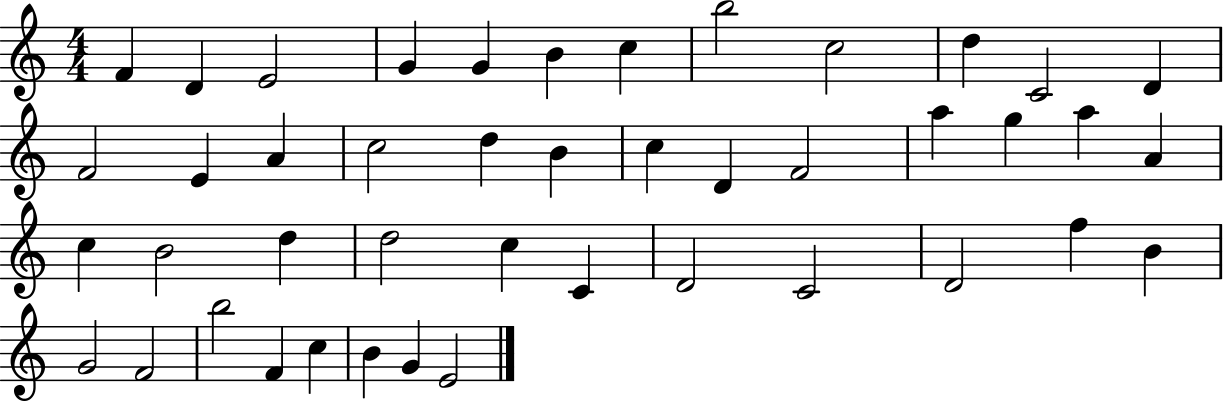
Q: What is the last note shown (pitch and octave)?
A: E4